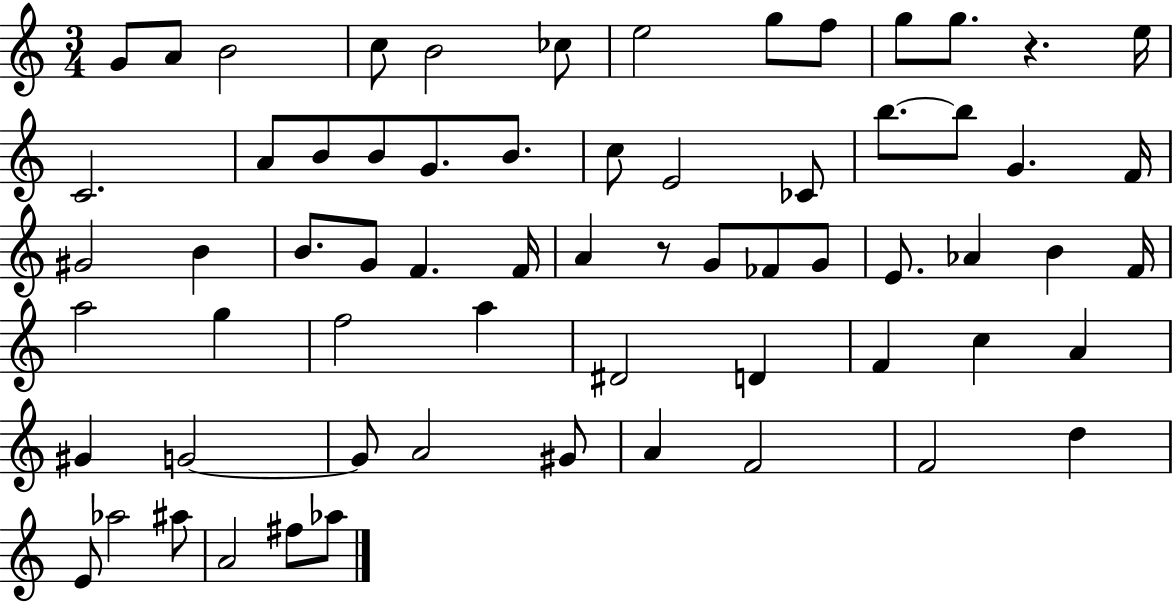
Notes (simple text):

G4/e A4/e B4/h C5/e B4/h Cb5/e E5/h G5/e F5/e G5/e G5/e. R/q. E5/s C4/h. A4/e B4/e B4/e G4/e. B4/e. C5/e E4/h Cb4/e B5/e. B5/e G4/q. F4/s G#4/h B4/q B4/e. G4/e F4/q. F4/s A4/q R/e G4/e Fb4/e G4/e E4/e. Ab4/q B4/q F4/s A5/h G5/q F5/h A5/q D#4/h D4/q F4/q C5/q A4/q G#4/q G4/h G4/e A4/h G#4/e A4/q F4/h F4/h D5/q E4/e Ab5/h A#5/e A4/h F#5/e Ab5/e